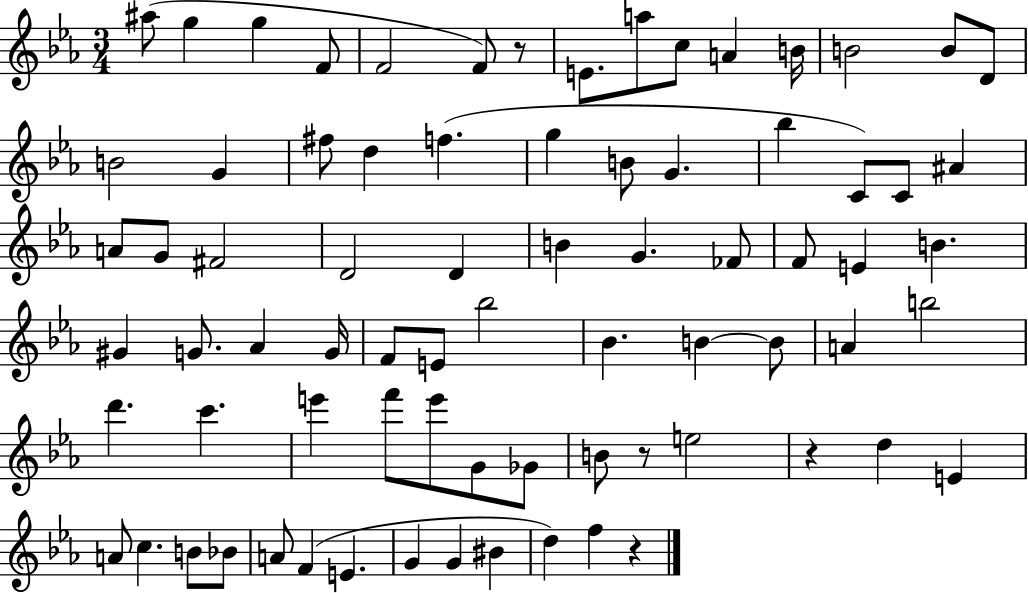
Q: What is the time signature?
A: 3/4